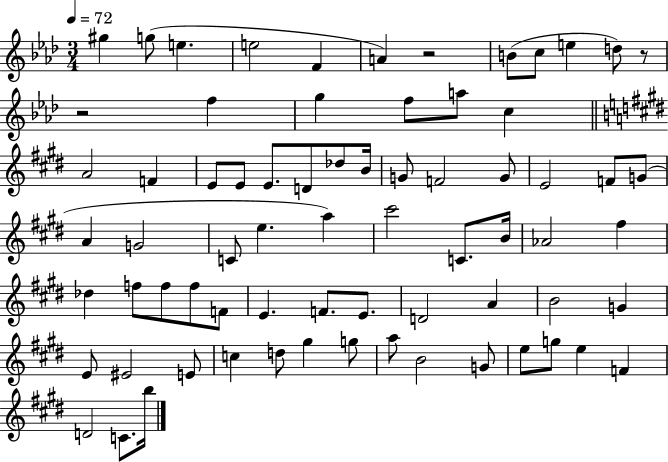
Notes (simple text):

G#5/q G5/e E5/q. E5/h F4/q A4/q R/h B4/e C5/e E5/q D5/e R/e R/h F5/q G5/q F5/e A5/e C5/q A4/h F4/q E4/e E4/e E4/e. D4/e Db5/e B4/s G4/e F4/h G4/e E4/h F4/e G4/e A4/q G4/h C4/e E5/q. A5/q C#6/h C4/e. B4/s Ab4/h F#5/q Db5/q F5/e F5/e F5/e F4/e E4/q. F4/e. E4/e. D4/h A4/q B4/h G4/q E4/e E#4/h E4/e C5/q D5/e G#5/q G5/e A5/e B4/h G4/e E5/e G5/e E5/q F4/q D4/h C4/e. B5/s